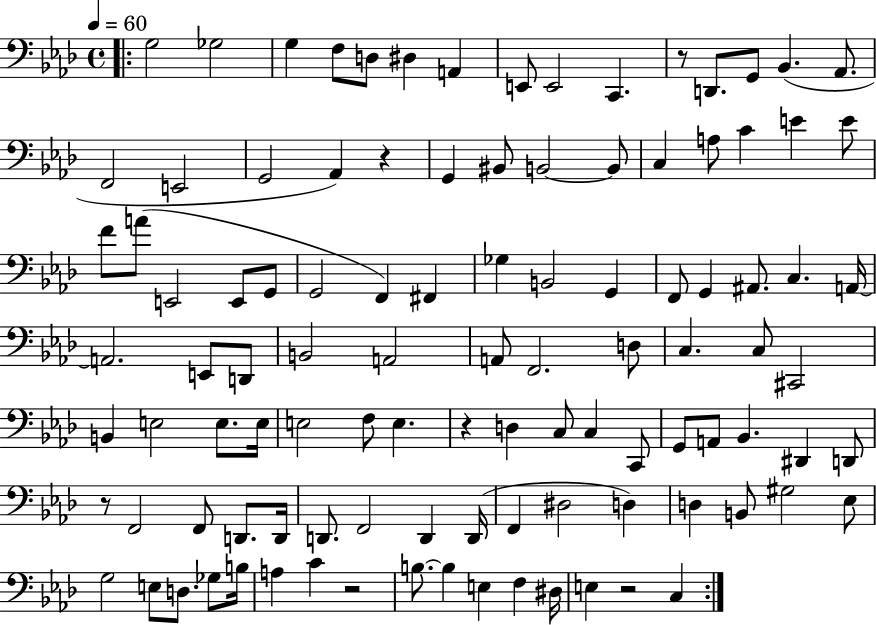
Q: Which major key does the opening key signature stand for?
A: Ab major